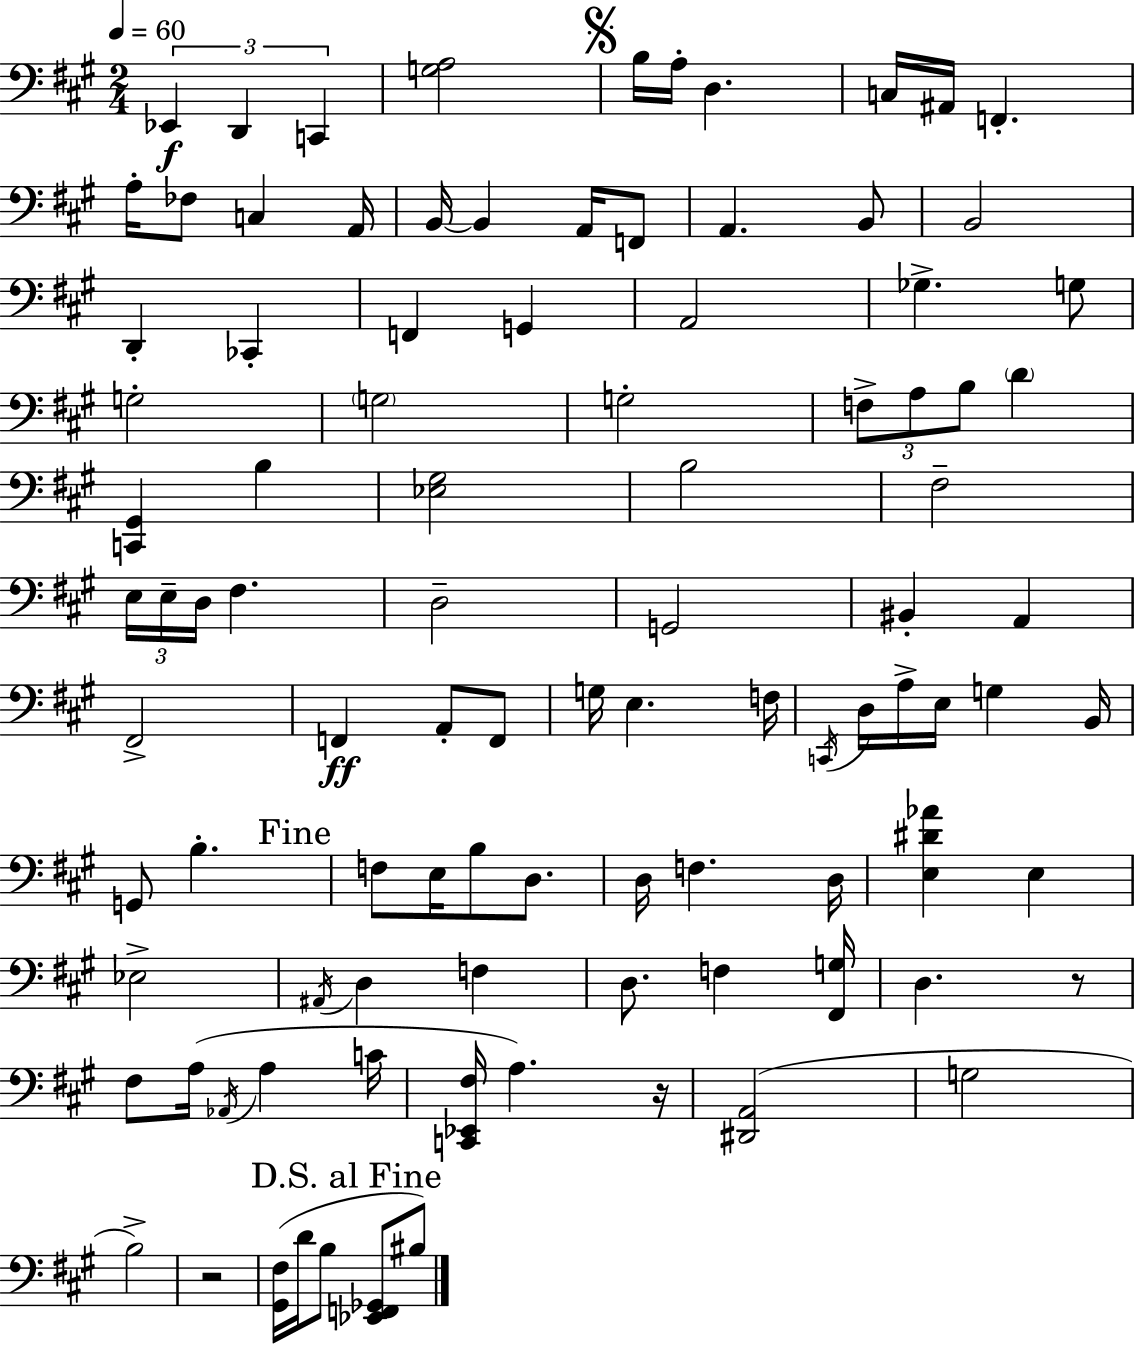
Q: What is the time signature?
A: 2/4